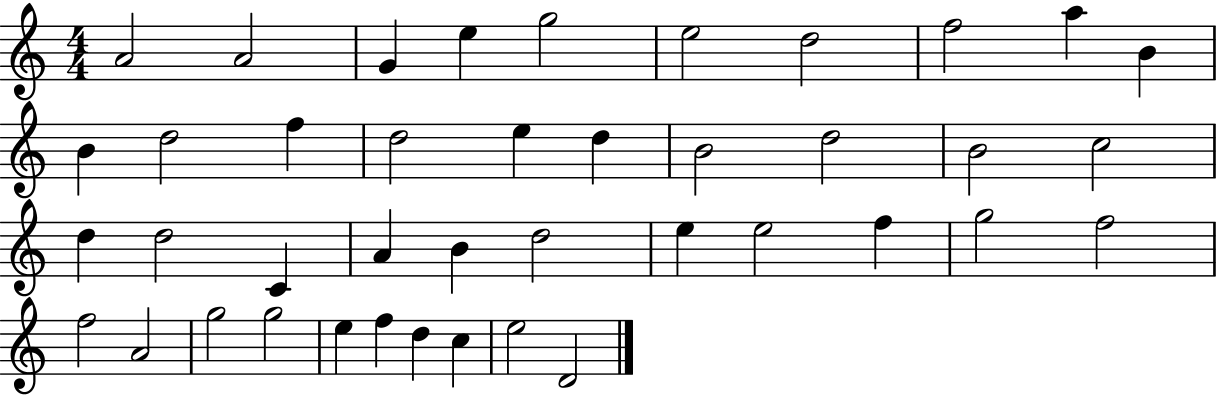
X:1
T:
M:4/4
L:1/8
K:C
A4 A4 | G2 e2 g4 | e4 d4 | f4 a2 B2 |
B2 d4 f2 | d4 e2 d2 | B4 d4 | B4 c4 |
d2 d4 C2 | A2 B2 d4 | e2 e4 f2 | g4 f4 |
f4 A4 | g4 g4 | e2 f2 d2 c2 | e4 D4 |]